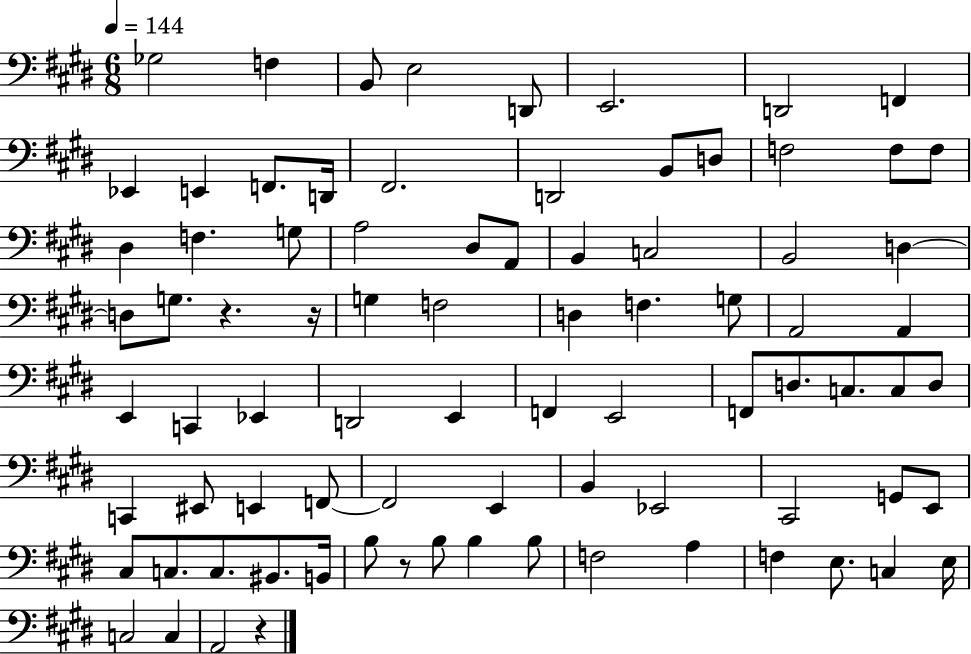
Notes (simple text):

Gb3/h F3/q B2/e E3/h D2/e E2/h. D2/h F2/q Eb2/q E2/q F2/e. D2/s F#2/h. D2/h B2/e D3/e F3/h F3/e F3/e D#3/q F3/q. G3/e A3/h D#3/e A2/e B2/q C3/h B2/h D3/q D3/e G3/e. R/q. R/s G3/q F3/h D3/q F3/q. G3/e A2/h A2/q E2/q C2/q Eb2/q D2/h E2/q F2/q E2/h F2/e D3/e. C3/e. C3/e D3/e C2/q E#2/e E2/q F2/e F2/h E2/q B2/q Eb2/h C#2/h G2/e E2/e C#3/e C3/e. C3/e. B#2/e. B2/s B3/e R/e B3/e B3/q B3/e F3/h A3/q F3/q E3/e. C3/q E3/s C3/h C3/q A2/h R/q